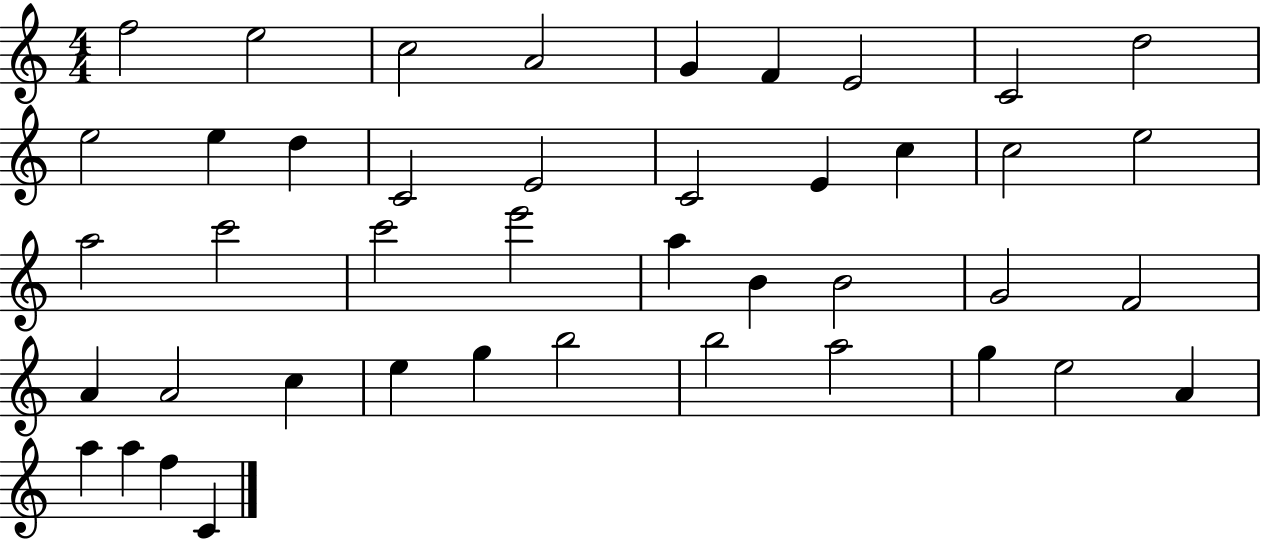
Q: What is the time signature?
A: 4/4